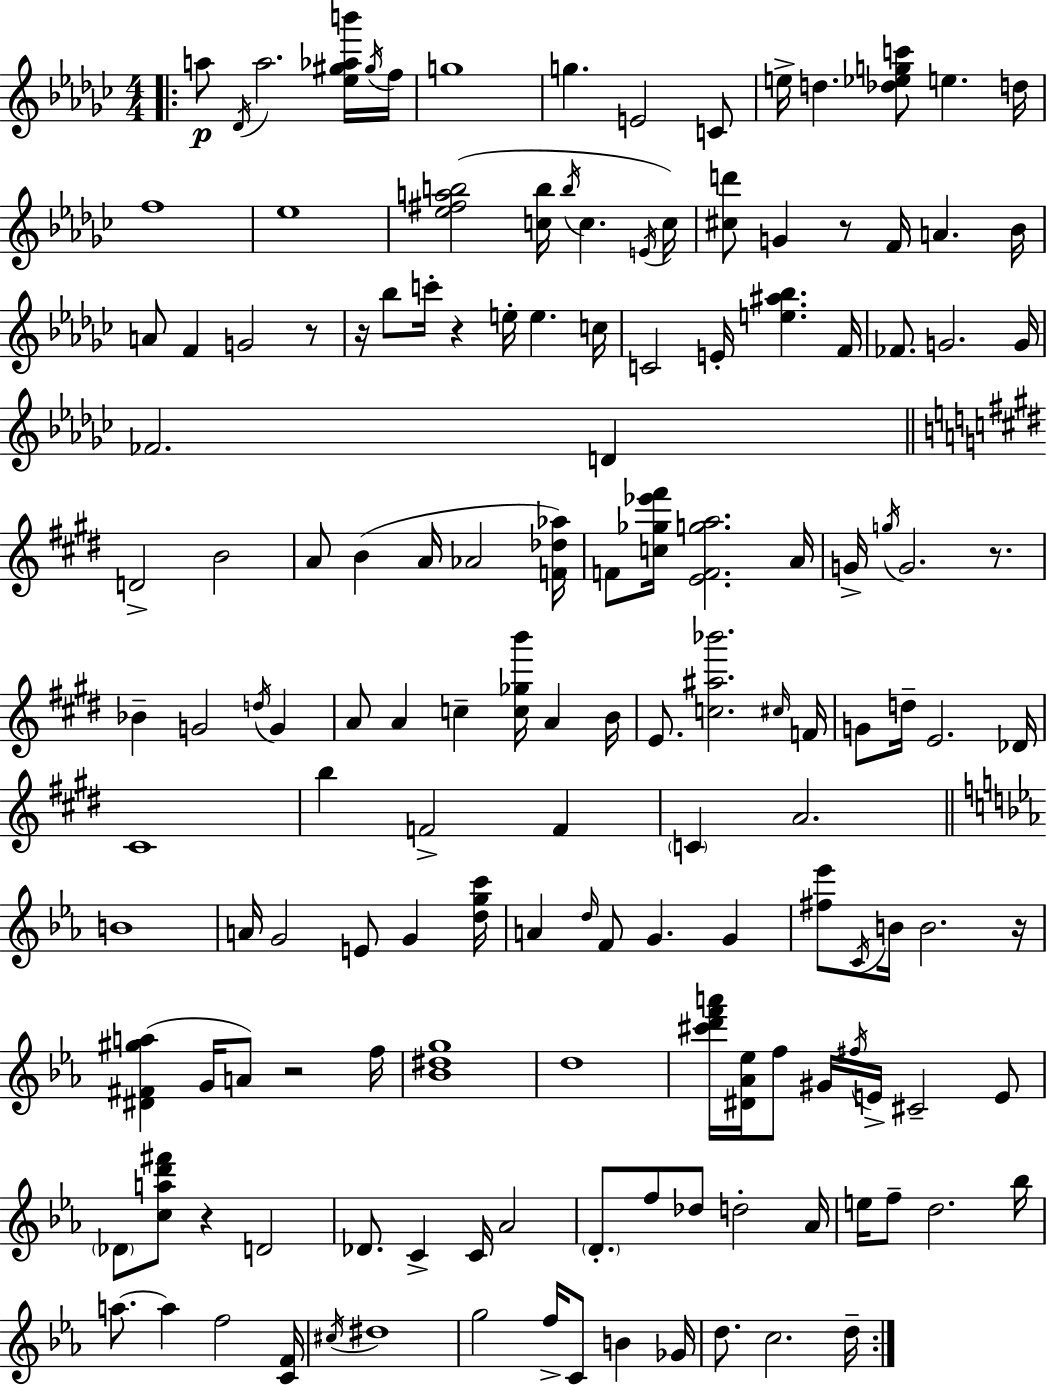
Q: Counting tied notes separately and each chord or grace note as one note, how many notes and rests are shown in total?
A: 150